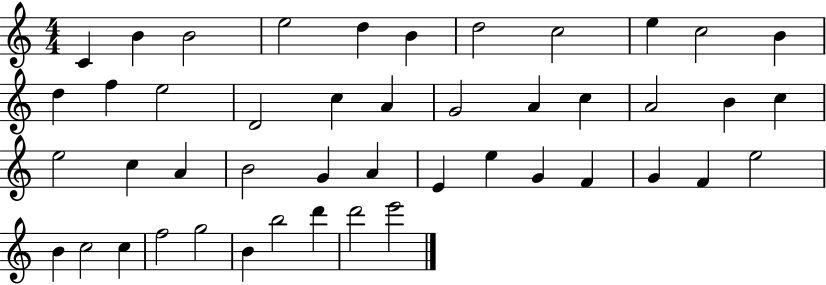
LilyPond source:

{
  \clef treble
  \numericTimeSignature
  \time 4/4
  \key c \major
  c'4 b'4 b'2 | e''2 d''4 b'4 | d''2 c''2 | e''4 c''2 b'4 | \break d''4 f''4 e''2 | d'2 c''4 a'4 | g'2 a'4 c''4 | a'2 b'4 c''4 | \break e''2 c''4 a'4 | b'2 g'4 a'4 | e'4 e''4 g'4 f'4 | g'4 f'4 e''2 | \break b'4 c''2 c''4 | f''2 g''2 | b'4 b''2 d'''4 | d'''2 e'''2 | \break \bar "|."
}